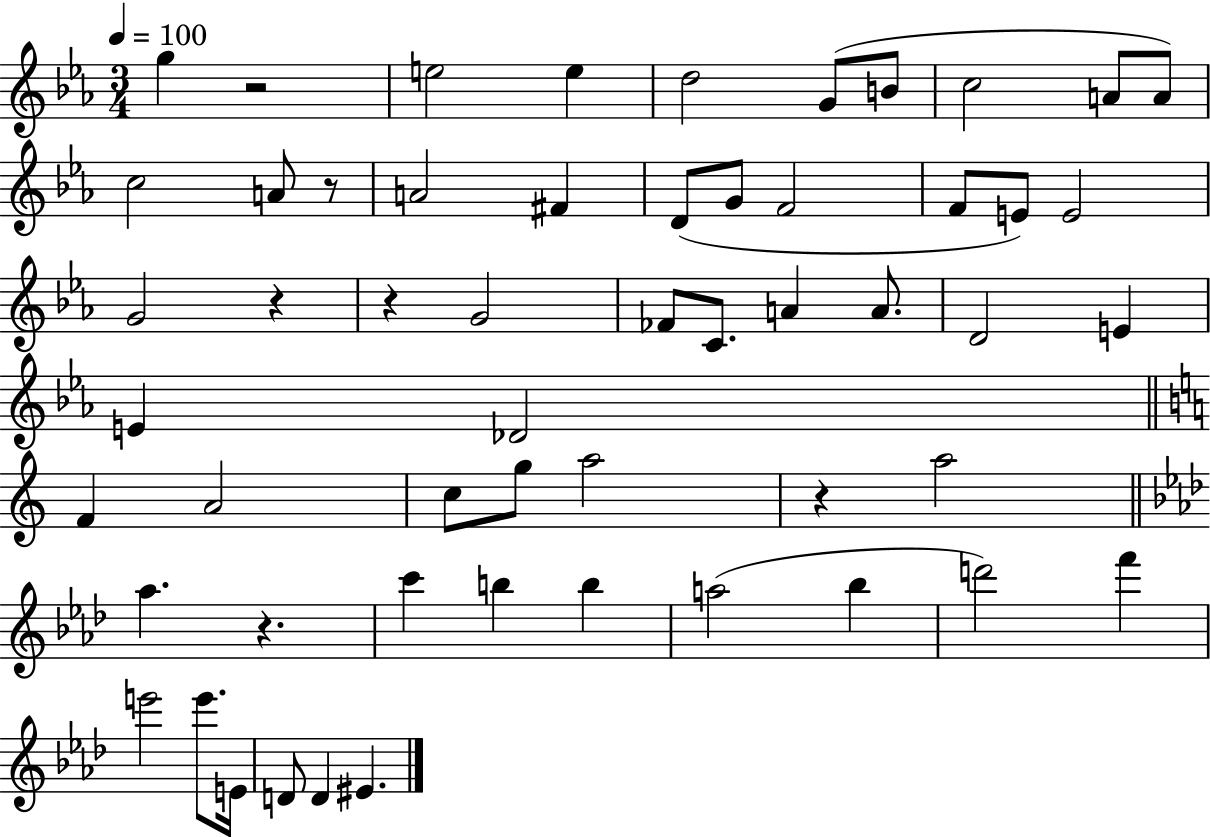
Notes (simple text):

G5/q R/h E5/h E5/q D5/h G4/e B4/e C5/h A4/e A4/e C5/h A4/e R/e A4/h F#4/q D4/e G4/e F4/h F4/e E4/e E4/h G4/h R/q R/q G4/h Fb4/e C4/e. A4/q A4/e. D4/h E4/q E4/q Db4/h F4/q A4/h C5/e G5/e A5/h R/q A5/h Ab5/q. R/q. C6/q B5/q B5/q A5/h Bb5/q D6/h F6/q E6/h E6/e. E4/s D4/e D4/q E#4/q.